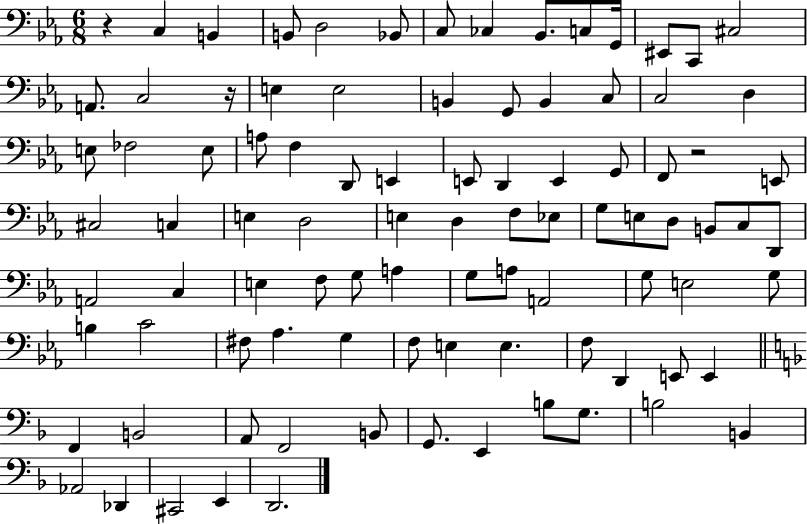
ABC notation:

X:1
T:
M:6/8
L:1/8
K:Eb clef=bass
z2 C,2 =B,,2 | =B,, D,4 _B,, | C, _C,2 B,,3/2 =C, G,,/2 | ^E,, C,, ^C,4 |
=A,,3/2 C,4 z/2 | =E,2 =E,4 | =B,,2 G,, =B,,2 C, | C,4 D,2 |
=E, _F,4 =E, | =A, F,2 D,, =E,,2 | =E,, D,,2 =E,,2 G,, | F,, z4 =E,, |
^C,4 =C,2 | =E,2 D,4 | =E,2 D,2 F, _E, | G, =E, D, =B,, C, D,, |
=A,,4 C,2 | =E,2 F, G, =A,2 | G, =A, =A,,4 | G, =E,4 G, |
=B,2 C4 | ^F, A,3 G,2 | F, =E,2 =E,3 | F, D,,2 =E,, =E,,2 ||
K:F clef=bass
F,,2 =B,,4 | A,, F,,4 =B,, | G,,3/2 E,,2 =B, G,3/2 | =B,4 =B,,2 |
_A,,4 _D,,2 | ^C,,4 E,,2 | D,,6 |]